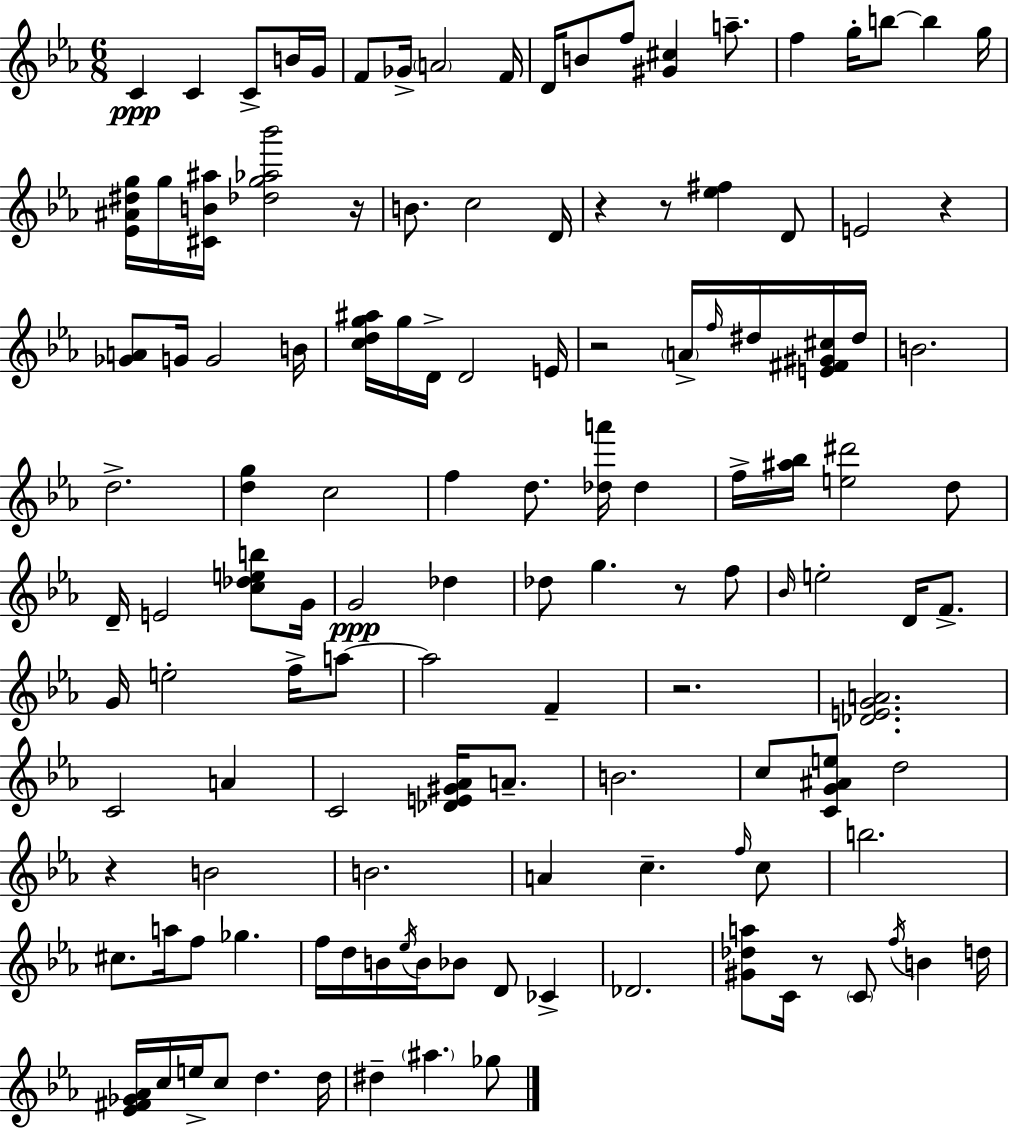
X:1
T:
M:6/8
L:1/8
K:Cm
!ppp!C2 C2 !accent!C =B/2 G/2 | F !accent!_G/2 =A4 F/2 | D/2 =B f [^G^c]2 !tenuto!=a3/2 | f2 .g/2 =b- =b2 g/2 |
[E^A^dg]/2 g/2 [^C=B^a]/2 [_dg_a_b']4 z/2 | =B3/2 c4 D/2 | z2 z [e^f]2 D | =E4 z2 |
[_G=A] =G/2 =G4 =B/2 | [cdg^a]/2 g/2 !accent!D/2 D4 =E/2 | z4 !accent!=A/2 {f/2} ^d/2 [=E^F^G^c]/2 ^d/2 | =B6 |
!accent!d6 | [dg]2 c4 | f2 d3/2 [_d=a']/2 _d2 | !accent!f/2 [^ab]/2 [=e^d']4 =d |
!tenuto!D/2 =E4 [c_d=e=b] G/2 | !ppp!G4 _d2 | _d g3 z f | {B/2} .=e4 D/2 !accent!F3/2 |
G/2 .=e4 !accent!f/2 =a- | =a4 !tenuto!F2 | z6 | [_D=EG=A]6 |
C4 =A2 | C4 [_D=E^GA]/2 !tenuto!=A3/2 | =B6 | c [CG^A=e] d4 |
z2 =B4 | =B6 | =A2 !tenuto!c3 {f/2} c | =b6 |
^c3/2 =a/2 f _g3 | f/2 d/2 =B/2 {/e/2} =B/2 _B D !accent!_C2 | _D6 | [^G_d=a] C/2 z C {/f/2} =B2 =d/2 |
[E^F_GA]/2 c/2 !accent!=e/2 c d3 d/2 | !tenuto!^d2 ^a3 _g |]